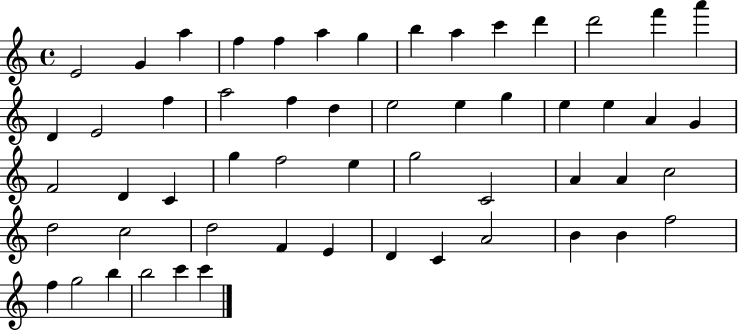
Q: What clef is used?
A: treble